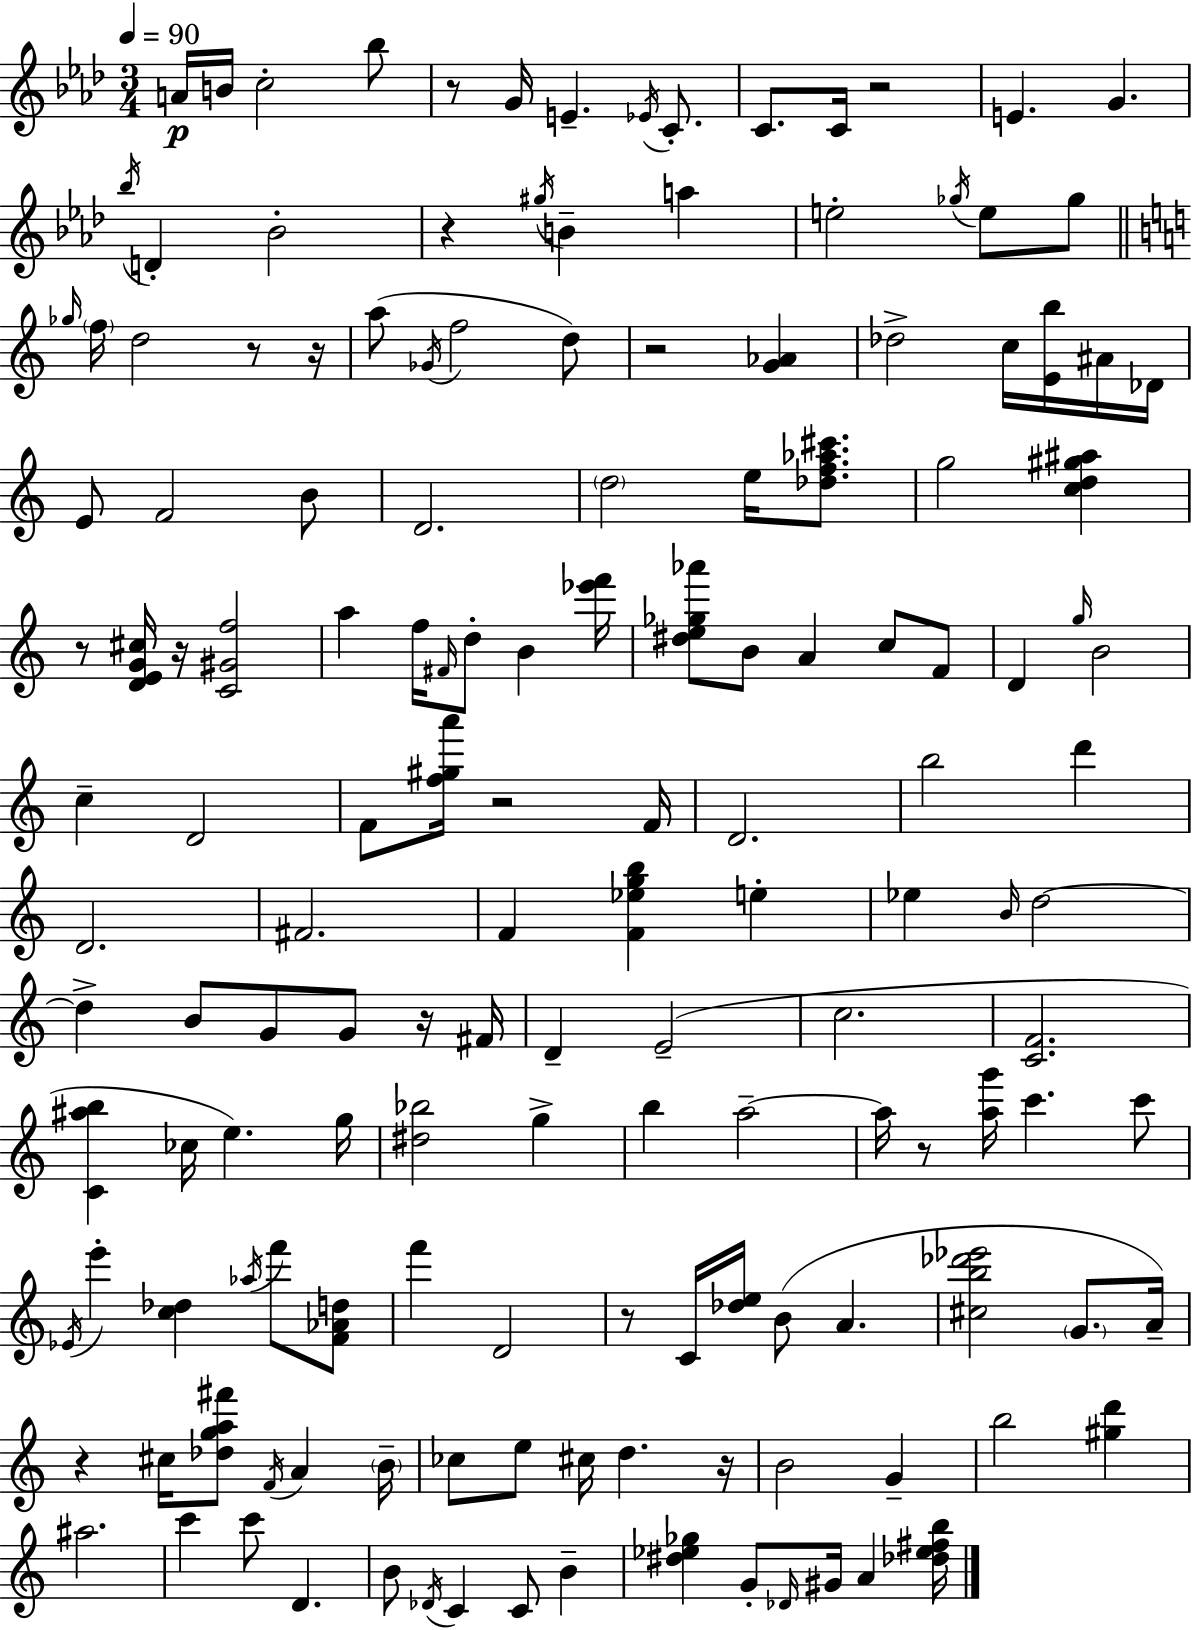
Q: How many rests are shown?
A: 14